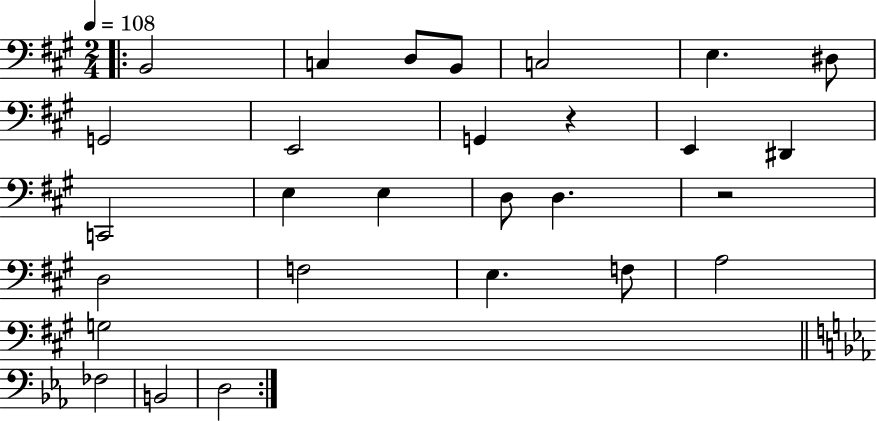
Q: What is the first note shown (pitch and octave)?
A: B2